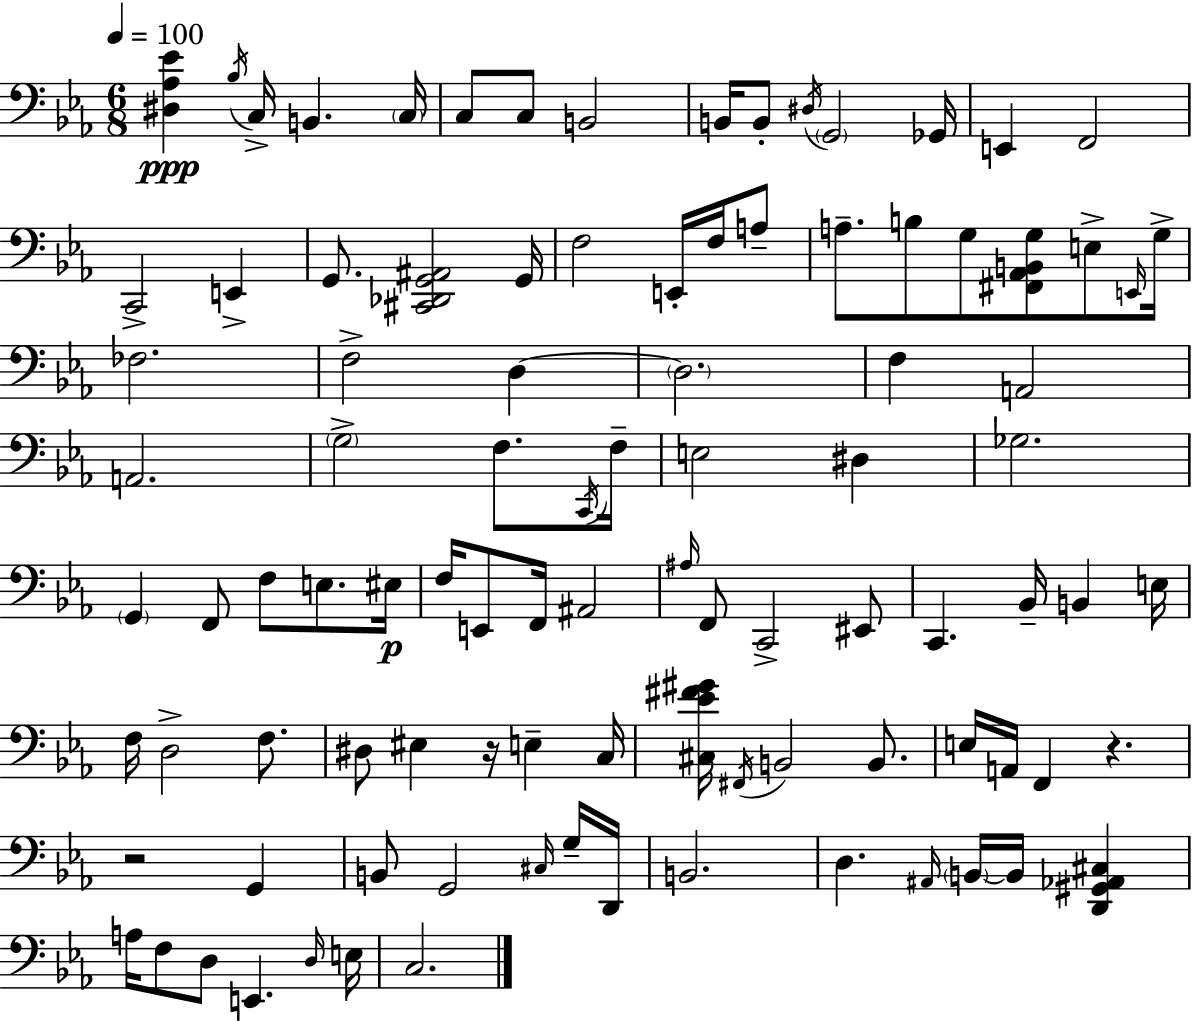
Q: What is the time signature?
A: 6/8